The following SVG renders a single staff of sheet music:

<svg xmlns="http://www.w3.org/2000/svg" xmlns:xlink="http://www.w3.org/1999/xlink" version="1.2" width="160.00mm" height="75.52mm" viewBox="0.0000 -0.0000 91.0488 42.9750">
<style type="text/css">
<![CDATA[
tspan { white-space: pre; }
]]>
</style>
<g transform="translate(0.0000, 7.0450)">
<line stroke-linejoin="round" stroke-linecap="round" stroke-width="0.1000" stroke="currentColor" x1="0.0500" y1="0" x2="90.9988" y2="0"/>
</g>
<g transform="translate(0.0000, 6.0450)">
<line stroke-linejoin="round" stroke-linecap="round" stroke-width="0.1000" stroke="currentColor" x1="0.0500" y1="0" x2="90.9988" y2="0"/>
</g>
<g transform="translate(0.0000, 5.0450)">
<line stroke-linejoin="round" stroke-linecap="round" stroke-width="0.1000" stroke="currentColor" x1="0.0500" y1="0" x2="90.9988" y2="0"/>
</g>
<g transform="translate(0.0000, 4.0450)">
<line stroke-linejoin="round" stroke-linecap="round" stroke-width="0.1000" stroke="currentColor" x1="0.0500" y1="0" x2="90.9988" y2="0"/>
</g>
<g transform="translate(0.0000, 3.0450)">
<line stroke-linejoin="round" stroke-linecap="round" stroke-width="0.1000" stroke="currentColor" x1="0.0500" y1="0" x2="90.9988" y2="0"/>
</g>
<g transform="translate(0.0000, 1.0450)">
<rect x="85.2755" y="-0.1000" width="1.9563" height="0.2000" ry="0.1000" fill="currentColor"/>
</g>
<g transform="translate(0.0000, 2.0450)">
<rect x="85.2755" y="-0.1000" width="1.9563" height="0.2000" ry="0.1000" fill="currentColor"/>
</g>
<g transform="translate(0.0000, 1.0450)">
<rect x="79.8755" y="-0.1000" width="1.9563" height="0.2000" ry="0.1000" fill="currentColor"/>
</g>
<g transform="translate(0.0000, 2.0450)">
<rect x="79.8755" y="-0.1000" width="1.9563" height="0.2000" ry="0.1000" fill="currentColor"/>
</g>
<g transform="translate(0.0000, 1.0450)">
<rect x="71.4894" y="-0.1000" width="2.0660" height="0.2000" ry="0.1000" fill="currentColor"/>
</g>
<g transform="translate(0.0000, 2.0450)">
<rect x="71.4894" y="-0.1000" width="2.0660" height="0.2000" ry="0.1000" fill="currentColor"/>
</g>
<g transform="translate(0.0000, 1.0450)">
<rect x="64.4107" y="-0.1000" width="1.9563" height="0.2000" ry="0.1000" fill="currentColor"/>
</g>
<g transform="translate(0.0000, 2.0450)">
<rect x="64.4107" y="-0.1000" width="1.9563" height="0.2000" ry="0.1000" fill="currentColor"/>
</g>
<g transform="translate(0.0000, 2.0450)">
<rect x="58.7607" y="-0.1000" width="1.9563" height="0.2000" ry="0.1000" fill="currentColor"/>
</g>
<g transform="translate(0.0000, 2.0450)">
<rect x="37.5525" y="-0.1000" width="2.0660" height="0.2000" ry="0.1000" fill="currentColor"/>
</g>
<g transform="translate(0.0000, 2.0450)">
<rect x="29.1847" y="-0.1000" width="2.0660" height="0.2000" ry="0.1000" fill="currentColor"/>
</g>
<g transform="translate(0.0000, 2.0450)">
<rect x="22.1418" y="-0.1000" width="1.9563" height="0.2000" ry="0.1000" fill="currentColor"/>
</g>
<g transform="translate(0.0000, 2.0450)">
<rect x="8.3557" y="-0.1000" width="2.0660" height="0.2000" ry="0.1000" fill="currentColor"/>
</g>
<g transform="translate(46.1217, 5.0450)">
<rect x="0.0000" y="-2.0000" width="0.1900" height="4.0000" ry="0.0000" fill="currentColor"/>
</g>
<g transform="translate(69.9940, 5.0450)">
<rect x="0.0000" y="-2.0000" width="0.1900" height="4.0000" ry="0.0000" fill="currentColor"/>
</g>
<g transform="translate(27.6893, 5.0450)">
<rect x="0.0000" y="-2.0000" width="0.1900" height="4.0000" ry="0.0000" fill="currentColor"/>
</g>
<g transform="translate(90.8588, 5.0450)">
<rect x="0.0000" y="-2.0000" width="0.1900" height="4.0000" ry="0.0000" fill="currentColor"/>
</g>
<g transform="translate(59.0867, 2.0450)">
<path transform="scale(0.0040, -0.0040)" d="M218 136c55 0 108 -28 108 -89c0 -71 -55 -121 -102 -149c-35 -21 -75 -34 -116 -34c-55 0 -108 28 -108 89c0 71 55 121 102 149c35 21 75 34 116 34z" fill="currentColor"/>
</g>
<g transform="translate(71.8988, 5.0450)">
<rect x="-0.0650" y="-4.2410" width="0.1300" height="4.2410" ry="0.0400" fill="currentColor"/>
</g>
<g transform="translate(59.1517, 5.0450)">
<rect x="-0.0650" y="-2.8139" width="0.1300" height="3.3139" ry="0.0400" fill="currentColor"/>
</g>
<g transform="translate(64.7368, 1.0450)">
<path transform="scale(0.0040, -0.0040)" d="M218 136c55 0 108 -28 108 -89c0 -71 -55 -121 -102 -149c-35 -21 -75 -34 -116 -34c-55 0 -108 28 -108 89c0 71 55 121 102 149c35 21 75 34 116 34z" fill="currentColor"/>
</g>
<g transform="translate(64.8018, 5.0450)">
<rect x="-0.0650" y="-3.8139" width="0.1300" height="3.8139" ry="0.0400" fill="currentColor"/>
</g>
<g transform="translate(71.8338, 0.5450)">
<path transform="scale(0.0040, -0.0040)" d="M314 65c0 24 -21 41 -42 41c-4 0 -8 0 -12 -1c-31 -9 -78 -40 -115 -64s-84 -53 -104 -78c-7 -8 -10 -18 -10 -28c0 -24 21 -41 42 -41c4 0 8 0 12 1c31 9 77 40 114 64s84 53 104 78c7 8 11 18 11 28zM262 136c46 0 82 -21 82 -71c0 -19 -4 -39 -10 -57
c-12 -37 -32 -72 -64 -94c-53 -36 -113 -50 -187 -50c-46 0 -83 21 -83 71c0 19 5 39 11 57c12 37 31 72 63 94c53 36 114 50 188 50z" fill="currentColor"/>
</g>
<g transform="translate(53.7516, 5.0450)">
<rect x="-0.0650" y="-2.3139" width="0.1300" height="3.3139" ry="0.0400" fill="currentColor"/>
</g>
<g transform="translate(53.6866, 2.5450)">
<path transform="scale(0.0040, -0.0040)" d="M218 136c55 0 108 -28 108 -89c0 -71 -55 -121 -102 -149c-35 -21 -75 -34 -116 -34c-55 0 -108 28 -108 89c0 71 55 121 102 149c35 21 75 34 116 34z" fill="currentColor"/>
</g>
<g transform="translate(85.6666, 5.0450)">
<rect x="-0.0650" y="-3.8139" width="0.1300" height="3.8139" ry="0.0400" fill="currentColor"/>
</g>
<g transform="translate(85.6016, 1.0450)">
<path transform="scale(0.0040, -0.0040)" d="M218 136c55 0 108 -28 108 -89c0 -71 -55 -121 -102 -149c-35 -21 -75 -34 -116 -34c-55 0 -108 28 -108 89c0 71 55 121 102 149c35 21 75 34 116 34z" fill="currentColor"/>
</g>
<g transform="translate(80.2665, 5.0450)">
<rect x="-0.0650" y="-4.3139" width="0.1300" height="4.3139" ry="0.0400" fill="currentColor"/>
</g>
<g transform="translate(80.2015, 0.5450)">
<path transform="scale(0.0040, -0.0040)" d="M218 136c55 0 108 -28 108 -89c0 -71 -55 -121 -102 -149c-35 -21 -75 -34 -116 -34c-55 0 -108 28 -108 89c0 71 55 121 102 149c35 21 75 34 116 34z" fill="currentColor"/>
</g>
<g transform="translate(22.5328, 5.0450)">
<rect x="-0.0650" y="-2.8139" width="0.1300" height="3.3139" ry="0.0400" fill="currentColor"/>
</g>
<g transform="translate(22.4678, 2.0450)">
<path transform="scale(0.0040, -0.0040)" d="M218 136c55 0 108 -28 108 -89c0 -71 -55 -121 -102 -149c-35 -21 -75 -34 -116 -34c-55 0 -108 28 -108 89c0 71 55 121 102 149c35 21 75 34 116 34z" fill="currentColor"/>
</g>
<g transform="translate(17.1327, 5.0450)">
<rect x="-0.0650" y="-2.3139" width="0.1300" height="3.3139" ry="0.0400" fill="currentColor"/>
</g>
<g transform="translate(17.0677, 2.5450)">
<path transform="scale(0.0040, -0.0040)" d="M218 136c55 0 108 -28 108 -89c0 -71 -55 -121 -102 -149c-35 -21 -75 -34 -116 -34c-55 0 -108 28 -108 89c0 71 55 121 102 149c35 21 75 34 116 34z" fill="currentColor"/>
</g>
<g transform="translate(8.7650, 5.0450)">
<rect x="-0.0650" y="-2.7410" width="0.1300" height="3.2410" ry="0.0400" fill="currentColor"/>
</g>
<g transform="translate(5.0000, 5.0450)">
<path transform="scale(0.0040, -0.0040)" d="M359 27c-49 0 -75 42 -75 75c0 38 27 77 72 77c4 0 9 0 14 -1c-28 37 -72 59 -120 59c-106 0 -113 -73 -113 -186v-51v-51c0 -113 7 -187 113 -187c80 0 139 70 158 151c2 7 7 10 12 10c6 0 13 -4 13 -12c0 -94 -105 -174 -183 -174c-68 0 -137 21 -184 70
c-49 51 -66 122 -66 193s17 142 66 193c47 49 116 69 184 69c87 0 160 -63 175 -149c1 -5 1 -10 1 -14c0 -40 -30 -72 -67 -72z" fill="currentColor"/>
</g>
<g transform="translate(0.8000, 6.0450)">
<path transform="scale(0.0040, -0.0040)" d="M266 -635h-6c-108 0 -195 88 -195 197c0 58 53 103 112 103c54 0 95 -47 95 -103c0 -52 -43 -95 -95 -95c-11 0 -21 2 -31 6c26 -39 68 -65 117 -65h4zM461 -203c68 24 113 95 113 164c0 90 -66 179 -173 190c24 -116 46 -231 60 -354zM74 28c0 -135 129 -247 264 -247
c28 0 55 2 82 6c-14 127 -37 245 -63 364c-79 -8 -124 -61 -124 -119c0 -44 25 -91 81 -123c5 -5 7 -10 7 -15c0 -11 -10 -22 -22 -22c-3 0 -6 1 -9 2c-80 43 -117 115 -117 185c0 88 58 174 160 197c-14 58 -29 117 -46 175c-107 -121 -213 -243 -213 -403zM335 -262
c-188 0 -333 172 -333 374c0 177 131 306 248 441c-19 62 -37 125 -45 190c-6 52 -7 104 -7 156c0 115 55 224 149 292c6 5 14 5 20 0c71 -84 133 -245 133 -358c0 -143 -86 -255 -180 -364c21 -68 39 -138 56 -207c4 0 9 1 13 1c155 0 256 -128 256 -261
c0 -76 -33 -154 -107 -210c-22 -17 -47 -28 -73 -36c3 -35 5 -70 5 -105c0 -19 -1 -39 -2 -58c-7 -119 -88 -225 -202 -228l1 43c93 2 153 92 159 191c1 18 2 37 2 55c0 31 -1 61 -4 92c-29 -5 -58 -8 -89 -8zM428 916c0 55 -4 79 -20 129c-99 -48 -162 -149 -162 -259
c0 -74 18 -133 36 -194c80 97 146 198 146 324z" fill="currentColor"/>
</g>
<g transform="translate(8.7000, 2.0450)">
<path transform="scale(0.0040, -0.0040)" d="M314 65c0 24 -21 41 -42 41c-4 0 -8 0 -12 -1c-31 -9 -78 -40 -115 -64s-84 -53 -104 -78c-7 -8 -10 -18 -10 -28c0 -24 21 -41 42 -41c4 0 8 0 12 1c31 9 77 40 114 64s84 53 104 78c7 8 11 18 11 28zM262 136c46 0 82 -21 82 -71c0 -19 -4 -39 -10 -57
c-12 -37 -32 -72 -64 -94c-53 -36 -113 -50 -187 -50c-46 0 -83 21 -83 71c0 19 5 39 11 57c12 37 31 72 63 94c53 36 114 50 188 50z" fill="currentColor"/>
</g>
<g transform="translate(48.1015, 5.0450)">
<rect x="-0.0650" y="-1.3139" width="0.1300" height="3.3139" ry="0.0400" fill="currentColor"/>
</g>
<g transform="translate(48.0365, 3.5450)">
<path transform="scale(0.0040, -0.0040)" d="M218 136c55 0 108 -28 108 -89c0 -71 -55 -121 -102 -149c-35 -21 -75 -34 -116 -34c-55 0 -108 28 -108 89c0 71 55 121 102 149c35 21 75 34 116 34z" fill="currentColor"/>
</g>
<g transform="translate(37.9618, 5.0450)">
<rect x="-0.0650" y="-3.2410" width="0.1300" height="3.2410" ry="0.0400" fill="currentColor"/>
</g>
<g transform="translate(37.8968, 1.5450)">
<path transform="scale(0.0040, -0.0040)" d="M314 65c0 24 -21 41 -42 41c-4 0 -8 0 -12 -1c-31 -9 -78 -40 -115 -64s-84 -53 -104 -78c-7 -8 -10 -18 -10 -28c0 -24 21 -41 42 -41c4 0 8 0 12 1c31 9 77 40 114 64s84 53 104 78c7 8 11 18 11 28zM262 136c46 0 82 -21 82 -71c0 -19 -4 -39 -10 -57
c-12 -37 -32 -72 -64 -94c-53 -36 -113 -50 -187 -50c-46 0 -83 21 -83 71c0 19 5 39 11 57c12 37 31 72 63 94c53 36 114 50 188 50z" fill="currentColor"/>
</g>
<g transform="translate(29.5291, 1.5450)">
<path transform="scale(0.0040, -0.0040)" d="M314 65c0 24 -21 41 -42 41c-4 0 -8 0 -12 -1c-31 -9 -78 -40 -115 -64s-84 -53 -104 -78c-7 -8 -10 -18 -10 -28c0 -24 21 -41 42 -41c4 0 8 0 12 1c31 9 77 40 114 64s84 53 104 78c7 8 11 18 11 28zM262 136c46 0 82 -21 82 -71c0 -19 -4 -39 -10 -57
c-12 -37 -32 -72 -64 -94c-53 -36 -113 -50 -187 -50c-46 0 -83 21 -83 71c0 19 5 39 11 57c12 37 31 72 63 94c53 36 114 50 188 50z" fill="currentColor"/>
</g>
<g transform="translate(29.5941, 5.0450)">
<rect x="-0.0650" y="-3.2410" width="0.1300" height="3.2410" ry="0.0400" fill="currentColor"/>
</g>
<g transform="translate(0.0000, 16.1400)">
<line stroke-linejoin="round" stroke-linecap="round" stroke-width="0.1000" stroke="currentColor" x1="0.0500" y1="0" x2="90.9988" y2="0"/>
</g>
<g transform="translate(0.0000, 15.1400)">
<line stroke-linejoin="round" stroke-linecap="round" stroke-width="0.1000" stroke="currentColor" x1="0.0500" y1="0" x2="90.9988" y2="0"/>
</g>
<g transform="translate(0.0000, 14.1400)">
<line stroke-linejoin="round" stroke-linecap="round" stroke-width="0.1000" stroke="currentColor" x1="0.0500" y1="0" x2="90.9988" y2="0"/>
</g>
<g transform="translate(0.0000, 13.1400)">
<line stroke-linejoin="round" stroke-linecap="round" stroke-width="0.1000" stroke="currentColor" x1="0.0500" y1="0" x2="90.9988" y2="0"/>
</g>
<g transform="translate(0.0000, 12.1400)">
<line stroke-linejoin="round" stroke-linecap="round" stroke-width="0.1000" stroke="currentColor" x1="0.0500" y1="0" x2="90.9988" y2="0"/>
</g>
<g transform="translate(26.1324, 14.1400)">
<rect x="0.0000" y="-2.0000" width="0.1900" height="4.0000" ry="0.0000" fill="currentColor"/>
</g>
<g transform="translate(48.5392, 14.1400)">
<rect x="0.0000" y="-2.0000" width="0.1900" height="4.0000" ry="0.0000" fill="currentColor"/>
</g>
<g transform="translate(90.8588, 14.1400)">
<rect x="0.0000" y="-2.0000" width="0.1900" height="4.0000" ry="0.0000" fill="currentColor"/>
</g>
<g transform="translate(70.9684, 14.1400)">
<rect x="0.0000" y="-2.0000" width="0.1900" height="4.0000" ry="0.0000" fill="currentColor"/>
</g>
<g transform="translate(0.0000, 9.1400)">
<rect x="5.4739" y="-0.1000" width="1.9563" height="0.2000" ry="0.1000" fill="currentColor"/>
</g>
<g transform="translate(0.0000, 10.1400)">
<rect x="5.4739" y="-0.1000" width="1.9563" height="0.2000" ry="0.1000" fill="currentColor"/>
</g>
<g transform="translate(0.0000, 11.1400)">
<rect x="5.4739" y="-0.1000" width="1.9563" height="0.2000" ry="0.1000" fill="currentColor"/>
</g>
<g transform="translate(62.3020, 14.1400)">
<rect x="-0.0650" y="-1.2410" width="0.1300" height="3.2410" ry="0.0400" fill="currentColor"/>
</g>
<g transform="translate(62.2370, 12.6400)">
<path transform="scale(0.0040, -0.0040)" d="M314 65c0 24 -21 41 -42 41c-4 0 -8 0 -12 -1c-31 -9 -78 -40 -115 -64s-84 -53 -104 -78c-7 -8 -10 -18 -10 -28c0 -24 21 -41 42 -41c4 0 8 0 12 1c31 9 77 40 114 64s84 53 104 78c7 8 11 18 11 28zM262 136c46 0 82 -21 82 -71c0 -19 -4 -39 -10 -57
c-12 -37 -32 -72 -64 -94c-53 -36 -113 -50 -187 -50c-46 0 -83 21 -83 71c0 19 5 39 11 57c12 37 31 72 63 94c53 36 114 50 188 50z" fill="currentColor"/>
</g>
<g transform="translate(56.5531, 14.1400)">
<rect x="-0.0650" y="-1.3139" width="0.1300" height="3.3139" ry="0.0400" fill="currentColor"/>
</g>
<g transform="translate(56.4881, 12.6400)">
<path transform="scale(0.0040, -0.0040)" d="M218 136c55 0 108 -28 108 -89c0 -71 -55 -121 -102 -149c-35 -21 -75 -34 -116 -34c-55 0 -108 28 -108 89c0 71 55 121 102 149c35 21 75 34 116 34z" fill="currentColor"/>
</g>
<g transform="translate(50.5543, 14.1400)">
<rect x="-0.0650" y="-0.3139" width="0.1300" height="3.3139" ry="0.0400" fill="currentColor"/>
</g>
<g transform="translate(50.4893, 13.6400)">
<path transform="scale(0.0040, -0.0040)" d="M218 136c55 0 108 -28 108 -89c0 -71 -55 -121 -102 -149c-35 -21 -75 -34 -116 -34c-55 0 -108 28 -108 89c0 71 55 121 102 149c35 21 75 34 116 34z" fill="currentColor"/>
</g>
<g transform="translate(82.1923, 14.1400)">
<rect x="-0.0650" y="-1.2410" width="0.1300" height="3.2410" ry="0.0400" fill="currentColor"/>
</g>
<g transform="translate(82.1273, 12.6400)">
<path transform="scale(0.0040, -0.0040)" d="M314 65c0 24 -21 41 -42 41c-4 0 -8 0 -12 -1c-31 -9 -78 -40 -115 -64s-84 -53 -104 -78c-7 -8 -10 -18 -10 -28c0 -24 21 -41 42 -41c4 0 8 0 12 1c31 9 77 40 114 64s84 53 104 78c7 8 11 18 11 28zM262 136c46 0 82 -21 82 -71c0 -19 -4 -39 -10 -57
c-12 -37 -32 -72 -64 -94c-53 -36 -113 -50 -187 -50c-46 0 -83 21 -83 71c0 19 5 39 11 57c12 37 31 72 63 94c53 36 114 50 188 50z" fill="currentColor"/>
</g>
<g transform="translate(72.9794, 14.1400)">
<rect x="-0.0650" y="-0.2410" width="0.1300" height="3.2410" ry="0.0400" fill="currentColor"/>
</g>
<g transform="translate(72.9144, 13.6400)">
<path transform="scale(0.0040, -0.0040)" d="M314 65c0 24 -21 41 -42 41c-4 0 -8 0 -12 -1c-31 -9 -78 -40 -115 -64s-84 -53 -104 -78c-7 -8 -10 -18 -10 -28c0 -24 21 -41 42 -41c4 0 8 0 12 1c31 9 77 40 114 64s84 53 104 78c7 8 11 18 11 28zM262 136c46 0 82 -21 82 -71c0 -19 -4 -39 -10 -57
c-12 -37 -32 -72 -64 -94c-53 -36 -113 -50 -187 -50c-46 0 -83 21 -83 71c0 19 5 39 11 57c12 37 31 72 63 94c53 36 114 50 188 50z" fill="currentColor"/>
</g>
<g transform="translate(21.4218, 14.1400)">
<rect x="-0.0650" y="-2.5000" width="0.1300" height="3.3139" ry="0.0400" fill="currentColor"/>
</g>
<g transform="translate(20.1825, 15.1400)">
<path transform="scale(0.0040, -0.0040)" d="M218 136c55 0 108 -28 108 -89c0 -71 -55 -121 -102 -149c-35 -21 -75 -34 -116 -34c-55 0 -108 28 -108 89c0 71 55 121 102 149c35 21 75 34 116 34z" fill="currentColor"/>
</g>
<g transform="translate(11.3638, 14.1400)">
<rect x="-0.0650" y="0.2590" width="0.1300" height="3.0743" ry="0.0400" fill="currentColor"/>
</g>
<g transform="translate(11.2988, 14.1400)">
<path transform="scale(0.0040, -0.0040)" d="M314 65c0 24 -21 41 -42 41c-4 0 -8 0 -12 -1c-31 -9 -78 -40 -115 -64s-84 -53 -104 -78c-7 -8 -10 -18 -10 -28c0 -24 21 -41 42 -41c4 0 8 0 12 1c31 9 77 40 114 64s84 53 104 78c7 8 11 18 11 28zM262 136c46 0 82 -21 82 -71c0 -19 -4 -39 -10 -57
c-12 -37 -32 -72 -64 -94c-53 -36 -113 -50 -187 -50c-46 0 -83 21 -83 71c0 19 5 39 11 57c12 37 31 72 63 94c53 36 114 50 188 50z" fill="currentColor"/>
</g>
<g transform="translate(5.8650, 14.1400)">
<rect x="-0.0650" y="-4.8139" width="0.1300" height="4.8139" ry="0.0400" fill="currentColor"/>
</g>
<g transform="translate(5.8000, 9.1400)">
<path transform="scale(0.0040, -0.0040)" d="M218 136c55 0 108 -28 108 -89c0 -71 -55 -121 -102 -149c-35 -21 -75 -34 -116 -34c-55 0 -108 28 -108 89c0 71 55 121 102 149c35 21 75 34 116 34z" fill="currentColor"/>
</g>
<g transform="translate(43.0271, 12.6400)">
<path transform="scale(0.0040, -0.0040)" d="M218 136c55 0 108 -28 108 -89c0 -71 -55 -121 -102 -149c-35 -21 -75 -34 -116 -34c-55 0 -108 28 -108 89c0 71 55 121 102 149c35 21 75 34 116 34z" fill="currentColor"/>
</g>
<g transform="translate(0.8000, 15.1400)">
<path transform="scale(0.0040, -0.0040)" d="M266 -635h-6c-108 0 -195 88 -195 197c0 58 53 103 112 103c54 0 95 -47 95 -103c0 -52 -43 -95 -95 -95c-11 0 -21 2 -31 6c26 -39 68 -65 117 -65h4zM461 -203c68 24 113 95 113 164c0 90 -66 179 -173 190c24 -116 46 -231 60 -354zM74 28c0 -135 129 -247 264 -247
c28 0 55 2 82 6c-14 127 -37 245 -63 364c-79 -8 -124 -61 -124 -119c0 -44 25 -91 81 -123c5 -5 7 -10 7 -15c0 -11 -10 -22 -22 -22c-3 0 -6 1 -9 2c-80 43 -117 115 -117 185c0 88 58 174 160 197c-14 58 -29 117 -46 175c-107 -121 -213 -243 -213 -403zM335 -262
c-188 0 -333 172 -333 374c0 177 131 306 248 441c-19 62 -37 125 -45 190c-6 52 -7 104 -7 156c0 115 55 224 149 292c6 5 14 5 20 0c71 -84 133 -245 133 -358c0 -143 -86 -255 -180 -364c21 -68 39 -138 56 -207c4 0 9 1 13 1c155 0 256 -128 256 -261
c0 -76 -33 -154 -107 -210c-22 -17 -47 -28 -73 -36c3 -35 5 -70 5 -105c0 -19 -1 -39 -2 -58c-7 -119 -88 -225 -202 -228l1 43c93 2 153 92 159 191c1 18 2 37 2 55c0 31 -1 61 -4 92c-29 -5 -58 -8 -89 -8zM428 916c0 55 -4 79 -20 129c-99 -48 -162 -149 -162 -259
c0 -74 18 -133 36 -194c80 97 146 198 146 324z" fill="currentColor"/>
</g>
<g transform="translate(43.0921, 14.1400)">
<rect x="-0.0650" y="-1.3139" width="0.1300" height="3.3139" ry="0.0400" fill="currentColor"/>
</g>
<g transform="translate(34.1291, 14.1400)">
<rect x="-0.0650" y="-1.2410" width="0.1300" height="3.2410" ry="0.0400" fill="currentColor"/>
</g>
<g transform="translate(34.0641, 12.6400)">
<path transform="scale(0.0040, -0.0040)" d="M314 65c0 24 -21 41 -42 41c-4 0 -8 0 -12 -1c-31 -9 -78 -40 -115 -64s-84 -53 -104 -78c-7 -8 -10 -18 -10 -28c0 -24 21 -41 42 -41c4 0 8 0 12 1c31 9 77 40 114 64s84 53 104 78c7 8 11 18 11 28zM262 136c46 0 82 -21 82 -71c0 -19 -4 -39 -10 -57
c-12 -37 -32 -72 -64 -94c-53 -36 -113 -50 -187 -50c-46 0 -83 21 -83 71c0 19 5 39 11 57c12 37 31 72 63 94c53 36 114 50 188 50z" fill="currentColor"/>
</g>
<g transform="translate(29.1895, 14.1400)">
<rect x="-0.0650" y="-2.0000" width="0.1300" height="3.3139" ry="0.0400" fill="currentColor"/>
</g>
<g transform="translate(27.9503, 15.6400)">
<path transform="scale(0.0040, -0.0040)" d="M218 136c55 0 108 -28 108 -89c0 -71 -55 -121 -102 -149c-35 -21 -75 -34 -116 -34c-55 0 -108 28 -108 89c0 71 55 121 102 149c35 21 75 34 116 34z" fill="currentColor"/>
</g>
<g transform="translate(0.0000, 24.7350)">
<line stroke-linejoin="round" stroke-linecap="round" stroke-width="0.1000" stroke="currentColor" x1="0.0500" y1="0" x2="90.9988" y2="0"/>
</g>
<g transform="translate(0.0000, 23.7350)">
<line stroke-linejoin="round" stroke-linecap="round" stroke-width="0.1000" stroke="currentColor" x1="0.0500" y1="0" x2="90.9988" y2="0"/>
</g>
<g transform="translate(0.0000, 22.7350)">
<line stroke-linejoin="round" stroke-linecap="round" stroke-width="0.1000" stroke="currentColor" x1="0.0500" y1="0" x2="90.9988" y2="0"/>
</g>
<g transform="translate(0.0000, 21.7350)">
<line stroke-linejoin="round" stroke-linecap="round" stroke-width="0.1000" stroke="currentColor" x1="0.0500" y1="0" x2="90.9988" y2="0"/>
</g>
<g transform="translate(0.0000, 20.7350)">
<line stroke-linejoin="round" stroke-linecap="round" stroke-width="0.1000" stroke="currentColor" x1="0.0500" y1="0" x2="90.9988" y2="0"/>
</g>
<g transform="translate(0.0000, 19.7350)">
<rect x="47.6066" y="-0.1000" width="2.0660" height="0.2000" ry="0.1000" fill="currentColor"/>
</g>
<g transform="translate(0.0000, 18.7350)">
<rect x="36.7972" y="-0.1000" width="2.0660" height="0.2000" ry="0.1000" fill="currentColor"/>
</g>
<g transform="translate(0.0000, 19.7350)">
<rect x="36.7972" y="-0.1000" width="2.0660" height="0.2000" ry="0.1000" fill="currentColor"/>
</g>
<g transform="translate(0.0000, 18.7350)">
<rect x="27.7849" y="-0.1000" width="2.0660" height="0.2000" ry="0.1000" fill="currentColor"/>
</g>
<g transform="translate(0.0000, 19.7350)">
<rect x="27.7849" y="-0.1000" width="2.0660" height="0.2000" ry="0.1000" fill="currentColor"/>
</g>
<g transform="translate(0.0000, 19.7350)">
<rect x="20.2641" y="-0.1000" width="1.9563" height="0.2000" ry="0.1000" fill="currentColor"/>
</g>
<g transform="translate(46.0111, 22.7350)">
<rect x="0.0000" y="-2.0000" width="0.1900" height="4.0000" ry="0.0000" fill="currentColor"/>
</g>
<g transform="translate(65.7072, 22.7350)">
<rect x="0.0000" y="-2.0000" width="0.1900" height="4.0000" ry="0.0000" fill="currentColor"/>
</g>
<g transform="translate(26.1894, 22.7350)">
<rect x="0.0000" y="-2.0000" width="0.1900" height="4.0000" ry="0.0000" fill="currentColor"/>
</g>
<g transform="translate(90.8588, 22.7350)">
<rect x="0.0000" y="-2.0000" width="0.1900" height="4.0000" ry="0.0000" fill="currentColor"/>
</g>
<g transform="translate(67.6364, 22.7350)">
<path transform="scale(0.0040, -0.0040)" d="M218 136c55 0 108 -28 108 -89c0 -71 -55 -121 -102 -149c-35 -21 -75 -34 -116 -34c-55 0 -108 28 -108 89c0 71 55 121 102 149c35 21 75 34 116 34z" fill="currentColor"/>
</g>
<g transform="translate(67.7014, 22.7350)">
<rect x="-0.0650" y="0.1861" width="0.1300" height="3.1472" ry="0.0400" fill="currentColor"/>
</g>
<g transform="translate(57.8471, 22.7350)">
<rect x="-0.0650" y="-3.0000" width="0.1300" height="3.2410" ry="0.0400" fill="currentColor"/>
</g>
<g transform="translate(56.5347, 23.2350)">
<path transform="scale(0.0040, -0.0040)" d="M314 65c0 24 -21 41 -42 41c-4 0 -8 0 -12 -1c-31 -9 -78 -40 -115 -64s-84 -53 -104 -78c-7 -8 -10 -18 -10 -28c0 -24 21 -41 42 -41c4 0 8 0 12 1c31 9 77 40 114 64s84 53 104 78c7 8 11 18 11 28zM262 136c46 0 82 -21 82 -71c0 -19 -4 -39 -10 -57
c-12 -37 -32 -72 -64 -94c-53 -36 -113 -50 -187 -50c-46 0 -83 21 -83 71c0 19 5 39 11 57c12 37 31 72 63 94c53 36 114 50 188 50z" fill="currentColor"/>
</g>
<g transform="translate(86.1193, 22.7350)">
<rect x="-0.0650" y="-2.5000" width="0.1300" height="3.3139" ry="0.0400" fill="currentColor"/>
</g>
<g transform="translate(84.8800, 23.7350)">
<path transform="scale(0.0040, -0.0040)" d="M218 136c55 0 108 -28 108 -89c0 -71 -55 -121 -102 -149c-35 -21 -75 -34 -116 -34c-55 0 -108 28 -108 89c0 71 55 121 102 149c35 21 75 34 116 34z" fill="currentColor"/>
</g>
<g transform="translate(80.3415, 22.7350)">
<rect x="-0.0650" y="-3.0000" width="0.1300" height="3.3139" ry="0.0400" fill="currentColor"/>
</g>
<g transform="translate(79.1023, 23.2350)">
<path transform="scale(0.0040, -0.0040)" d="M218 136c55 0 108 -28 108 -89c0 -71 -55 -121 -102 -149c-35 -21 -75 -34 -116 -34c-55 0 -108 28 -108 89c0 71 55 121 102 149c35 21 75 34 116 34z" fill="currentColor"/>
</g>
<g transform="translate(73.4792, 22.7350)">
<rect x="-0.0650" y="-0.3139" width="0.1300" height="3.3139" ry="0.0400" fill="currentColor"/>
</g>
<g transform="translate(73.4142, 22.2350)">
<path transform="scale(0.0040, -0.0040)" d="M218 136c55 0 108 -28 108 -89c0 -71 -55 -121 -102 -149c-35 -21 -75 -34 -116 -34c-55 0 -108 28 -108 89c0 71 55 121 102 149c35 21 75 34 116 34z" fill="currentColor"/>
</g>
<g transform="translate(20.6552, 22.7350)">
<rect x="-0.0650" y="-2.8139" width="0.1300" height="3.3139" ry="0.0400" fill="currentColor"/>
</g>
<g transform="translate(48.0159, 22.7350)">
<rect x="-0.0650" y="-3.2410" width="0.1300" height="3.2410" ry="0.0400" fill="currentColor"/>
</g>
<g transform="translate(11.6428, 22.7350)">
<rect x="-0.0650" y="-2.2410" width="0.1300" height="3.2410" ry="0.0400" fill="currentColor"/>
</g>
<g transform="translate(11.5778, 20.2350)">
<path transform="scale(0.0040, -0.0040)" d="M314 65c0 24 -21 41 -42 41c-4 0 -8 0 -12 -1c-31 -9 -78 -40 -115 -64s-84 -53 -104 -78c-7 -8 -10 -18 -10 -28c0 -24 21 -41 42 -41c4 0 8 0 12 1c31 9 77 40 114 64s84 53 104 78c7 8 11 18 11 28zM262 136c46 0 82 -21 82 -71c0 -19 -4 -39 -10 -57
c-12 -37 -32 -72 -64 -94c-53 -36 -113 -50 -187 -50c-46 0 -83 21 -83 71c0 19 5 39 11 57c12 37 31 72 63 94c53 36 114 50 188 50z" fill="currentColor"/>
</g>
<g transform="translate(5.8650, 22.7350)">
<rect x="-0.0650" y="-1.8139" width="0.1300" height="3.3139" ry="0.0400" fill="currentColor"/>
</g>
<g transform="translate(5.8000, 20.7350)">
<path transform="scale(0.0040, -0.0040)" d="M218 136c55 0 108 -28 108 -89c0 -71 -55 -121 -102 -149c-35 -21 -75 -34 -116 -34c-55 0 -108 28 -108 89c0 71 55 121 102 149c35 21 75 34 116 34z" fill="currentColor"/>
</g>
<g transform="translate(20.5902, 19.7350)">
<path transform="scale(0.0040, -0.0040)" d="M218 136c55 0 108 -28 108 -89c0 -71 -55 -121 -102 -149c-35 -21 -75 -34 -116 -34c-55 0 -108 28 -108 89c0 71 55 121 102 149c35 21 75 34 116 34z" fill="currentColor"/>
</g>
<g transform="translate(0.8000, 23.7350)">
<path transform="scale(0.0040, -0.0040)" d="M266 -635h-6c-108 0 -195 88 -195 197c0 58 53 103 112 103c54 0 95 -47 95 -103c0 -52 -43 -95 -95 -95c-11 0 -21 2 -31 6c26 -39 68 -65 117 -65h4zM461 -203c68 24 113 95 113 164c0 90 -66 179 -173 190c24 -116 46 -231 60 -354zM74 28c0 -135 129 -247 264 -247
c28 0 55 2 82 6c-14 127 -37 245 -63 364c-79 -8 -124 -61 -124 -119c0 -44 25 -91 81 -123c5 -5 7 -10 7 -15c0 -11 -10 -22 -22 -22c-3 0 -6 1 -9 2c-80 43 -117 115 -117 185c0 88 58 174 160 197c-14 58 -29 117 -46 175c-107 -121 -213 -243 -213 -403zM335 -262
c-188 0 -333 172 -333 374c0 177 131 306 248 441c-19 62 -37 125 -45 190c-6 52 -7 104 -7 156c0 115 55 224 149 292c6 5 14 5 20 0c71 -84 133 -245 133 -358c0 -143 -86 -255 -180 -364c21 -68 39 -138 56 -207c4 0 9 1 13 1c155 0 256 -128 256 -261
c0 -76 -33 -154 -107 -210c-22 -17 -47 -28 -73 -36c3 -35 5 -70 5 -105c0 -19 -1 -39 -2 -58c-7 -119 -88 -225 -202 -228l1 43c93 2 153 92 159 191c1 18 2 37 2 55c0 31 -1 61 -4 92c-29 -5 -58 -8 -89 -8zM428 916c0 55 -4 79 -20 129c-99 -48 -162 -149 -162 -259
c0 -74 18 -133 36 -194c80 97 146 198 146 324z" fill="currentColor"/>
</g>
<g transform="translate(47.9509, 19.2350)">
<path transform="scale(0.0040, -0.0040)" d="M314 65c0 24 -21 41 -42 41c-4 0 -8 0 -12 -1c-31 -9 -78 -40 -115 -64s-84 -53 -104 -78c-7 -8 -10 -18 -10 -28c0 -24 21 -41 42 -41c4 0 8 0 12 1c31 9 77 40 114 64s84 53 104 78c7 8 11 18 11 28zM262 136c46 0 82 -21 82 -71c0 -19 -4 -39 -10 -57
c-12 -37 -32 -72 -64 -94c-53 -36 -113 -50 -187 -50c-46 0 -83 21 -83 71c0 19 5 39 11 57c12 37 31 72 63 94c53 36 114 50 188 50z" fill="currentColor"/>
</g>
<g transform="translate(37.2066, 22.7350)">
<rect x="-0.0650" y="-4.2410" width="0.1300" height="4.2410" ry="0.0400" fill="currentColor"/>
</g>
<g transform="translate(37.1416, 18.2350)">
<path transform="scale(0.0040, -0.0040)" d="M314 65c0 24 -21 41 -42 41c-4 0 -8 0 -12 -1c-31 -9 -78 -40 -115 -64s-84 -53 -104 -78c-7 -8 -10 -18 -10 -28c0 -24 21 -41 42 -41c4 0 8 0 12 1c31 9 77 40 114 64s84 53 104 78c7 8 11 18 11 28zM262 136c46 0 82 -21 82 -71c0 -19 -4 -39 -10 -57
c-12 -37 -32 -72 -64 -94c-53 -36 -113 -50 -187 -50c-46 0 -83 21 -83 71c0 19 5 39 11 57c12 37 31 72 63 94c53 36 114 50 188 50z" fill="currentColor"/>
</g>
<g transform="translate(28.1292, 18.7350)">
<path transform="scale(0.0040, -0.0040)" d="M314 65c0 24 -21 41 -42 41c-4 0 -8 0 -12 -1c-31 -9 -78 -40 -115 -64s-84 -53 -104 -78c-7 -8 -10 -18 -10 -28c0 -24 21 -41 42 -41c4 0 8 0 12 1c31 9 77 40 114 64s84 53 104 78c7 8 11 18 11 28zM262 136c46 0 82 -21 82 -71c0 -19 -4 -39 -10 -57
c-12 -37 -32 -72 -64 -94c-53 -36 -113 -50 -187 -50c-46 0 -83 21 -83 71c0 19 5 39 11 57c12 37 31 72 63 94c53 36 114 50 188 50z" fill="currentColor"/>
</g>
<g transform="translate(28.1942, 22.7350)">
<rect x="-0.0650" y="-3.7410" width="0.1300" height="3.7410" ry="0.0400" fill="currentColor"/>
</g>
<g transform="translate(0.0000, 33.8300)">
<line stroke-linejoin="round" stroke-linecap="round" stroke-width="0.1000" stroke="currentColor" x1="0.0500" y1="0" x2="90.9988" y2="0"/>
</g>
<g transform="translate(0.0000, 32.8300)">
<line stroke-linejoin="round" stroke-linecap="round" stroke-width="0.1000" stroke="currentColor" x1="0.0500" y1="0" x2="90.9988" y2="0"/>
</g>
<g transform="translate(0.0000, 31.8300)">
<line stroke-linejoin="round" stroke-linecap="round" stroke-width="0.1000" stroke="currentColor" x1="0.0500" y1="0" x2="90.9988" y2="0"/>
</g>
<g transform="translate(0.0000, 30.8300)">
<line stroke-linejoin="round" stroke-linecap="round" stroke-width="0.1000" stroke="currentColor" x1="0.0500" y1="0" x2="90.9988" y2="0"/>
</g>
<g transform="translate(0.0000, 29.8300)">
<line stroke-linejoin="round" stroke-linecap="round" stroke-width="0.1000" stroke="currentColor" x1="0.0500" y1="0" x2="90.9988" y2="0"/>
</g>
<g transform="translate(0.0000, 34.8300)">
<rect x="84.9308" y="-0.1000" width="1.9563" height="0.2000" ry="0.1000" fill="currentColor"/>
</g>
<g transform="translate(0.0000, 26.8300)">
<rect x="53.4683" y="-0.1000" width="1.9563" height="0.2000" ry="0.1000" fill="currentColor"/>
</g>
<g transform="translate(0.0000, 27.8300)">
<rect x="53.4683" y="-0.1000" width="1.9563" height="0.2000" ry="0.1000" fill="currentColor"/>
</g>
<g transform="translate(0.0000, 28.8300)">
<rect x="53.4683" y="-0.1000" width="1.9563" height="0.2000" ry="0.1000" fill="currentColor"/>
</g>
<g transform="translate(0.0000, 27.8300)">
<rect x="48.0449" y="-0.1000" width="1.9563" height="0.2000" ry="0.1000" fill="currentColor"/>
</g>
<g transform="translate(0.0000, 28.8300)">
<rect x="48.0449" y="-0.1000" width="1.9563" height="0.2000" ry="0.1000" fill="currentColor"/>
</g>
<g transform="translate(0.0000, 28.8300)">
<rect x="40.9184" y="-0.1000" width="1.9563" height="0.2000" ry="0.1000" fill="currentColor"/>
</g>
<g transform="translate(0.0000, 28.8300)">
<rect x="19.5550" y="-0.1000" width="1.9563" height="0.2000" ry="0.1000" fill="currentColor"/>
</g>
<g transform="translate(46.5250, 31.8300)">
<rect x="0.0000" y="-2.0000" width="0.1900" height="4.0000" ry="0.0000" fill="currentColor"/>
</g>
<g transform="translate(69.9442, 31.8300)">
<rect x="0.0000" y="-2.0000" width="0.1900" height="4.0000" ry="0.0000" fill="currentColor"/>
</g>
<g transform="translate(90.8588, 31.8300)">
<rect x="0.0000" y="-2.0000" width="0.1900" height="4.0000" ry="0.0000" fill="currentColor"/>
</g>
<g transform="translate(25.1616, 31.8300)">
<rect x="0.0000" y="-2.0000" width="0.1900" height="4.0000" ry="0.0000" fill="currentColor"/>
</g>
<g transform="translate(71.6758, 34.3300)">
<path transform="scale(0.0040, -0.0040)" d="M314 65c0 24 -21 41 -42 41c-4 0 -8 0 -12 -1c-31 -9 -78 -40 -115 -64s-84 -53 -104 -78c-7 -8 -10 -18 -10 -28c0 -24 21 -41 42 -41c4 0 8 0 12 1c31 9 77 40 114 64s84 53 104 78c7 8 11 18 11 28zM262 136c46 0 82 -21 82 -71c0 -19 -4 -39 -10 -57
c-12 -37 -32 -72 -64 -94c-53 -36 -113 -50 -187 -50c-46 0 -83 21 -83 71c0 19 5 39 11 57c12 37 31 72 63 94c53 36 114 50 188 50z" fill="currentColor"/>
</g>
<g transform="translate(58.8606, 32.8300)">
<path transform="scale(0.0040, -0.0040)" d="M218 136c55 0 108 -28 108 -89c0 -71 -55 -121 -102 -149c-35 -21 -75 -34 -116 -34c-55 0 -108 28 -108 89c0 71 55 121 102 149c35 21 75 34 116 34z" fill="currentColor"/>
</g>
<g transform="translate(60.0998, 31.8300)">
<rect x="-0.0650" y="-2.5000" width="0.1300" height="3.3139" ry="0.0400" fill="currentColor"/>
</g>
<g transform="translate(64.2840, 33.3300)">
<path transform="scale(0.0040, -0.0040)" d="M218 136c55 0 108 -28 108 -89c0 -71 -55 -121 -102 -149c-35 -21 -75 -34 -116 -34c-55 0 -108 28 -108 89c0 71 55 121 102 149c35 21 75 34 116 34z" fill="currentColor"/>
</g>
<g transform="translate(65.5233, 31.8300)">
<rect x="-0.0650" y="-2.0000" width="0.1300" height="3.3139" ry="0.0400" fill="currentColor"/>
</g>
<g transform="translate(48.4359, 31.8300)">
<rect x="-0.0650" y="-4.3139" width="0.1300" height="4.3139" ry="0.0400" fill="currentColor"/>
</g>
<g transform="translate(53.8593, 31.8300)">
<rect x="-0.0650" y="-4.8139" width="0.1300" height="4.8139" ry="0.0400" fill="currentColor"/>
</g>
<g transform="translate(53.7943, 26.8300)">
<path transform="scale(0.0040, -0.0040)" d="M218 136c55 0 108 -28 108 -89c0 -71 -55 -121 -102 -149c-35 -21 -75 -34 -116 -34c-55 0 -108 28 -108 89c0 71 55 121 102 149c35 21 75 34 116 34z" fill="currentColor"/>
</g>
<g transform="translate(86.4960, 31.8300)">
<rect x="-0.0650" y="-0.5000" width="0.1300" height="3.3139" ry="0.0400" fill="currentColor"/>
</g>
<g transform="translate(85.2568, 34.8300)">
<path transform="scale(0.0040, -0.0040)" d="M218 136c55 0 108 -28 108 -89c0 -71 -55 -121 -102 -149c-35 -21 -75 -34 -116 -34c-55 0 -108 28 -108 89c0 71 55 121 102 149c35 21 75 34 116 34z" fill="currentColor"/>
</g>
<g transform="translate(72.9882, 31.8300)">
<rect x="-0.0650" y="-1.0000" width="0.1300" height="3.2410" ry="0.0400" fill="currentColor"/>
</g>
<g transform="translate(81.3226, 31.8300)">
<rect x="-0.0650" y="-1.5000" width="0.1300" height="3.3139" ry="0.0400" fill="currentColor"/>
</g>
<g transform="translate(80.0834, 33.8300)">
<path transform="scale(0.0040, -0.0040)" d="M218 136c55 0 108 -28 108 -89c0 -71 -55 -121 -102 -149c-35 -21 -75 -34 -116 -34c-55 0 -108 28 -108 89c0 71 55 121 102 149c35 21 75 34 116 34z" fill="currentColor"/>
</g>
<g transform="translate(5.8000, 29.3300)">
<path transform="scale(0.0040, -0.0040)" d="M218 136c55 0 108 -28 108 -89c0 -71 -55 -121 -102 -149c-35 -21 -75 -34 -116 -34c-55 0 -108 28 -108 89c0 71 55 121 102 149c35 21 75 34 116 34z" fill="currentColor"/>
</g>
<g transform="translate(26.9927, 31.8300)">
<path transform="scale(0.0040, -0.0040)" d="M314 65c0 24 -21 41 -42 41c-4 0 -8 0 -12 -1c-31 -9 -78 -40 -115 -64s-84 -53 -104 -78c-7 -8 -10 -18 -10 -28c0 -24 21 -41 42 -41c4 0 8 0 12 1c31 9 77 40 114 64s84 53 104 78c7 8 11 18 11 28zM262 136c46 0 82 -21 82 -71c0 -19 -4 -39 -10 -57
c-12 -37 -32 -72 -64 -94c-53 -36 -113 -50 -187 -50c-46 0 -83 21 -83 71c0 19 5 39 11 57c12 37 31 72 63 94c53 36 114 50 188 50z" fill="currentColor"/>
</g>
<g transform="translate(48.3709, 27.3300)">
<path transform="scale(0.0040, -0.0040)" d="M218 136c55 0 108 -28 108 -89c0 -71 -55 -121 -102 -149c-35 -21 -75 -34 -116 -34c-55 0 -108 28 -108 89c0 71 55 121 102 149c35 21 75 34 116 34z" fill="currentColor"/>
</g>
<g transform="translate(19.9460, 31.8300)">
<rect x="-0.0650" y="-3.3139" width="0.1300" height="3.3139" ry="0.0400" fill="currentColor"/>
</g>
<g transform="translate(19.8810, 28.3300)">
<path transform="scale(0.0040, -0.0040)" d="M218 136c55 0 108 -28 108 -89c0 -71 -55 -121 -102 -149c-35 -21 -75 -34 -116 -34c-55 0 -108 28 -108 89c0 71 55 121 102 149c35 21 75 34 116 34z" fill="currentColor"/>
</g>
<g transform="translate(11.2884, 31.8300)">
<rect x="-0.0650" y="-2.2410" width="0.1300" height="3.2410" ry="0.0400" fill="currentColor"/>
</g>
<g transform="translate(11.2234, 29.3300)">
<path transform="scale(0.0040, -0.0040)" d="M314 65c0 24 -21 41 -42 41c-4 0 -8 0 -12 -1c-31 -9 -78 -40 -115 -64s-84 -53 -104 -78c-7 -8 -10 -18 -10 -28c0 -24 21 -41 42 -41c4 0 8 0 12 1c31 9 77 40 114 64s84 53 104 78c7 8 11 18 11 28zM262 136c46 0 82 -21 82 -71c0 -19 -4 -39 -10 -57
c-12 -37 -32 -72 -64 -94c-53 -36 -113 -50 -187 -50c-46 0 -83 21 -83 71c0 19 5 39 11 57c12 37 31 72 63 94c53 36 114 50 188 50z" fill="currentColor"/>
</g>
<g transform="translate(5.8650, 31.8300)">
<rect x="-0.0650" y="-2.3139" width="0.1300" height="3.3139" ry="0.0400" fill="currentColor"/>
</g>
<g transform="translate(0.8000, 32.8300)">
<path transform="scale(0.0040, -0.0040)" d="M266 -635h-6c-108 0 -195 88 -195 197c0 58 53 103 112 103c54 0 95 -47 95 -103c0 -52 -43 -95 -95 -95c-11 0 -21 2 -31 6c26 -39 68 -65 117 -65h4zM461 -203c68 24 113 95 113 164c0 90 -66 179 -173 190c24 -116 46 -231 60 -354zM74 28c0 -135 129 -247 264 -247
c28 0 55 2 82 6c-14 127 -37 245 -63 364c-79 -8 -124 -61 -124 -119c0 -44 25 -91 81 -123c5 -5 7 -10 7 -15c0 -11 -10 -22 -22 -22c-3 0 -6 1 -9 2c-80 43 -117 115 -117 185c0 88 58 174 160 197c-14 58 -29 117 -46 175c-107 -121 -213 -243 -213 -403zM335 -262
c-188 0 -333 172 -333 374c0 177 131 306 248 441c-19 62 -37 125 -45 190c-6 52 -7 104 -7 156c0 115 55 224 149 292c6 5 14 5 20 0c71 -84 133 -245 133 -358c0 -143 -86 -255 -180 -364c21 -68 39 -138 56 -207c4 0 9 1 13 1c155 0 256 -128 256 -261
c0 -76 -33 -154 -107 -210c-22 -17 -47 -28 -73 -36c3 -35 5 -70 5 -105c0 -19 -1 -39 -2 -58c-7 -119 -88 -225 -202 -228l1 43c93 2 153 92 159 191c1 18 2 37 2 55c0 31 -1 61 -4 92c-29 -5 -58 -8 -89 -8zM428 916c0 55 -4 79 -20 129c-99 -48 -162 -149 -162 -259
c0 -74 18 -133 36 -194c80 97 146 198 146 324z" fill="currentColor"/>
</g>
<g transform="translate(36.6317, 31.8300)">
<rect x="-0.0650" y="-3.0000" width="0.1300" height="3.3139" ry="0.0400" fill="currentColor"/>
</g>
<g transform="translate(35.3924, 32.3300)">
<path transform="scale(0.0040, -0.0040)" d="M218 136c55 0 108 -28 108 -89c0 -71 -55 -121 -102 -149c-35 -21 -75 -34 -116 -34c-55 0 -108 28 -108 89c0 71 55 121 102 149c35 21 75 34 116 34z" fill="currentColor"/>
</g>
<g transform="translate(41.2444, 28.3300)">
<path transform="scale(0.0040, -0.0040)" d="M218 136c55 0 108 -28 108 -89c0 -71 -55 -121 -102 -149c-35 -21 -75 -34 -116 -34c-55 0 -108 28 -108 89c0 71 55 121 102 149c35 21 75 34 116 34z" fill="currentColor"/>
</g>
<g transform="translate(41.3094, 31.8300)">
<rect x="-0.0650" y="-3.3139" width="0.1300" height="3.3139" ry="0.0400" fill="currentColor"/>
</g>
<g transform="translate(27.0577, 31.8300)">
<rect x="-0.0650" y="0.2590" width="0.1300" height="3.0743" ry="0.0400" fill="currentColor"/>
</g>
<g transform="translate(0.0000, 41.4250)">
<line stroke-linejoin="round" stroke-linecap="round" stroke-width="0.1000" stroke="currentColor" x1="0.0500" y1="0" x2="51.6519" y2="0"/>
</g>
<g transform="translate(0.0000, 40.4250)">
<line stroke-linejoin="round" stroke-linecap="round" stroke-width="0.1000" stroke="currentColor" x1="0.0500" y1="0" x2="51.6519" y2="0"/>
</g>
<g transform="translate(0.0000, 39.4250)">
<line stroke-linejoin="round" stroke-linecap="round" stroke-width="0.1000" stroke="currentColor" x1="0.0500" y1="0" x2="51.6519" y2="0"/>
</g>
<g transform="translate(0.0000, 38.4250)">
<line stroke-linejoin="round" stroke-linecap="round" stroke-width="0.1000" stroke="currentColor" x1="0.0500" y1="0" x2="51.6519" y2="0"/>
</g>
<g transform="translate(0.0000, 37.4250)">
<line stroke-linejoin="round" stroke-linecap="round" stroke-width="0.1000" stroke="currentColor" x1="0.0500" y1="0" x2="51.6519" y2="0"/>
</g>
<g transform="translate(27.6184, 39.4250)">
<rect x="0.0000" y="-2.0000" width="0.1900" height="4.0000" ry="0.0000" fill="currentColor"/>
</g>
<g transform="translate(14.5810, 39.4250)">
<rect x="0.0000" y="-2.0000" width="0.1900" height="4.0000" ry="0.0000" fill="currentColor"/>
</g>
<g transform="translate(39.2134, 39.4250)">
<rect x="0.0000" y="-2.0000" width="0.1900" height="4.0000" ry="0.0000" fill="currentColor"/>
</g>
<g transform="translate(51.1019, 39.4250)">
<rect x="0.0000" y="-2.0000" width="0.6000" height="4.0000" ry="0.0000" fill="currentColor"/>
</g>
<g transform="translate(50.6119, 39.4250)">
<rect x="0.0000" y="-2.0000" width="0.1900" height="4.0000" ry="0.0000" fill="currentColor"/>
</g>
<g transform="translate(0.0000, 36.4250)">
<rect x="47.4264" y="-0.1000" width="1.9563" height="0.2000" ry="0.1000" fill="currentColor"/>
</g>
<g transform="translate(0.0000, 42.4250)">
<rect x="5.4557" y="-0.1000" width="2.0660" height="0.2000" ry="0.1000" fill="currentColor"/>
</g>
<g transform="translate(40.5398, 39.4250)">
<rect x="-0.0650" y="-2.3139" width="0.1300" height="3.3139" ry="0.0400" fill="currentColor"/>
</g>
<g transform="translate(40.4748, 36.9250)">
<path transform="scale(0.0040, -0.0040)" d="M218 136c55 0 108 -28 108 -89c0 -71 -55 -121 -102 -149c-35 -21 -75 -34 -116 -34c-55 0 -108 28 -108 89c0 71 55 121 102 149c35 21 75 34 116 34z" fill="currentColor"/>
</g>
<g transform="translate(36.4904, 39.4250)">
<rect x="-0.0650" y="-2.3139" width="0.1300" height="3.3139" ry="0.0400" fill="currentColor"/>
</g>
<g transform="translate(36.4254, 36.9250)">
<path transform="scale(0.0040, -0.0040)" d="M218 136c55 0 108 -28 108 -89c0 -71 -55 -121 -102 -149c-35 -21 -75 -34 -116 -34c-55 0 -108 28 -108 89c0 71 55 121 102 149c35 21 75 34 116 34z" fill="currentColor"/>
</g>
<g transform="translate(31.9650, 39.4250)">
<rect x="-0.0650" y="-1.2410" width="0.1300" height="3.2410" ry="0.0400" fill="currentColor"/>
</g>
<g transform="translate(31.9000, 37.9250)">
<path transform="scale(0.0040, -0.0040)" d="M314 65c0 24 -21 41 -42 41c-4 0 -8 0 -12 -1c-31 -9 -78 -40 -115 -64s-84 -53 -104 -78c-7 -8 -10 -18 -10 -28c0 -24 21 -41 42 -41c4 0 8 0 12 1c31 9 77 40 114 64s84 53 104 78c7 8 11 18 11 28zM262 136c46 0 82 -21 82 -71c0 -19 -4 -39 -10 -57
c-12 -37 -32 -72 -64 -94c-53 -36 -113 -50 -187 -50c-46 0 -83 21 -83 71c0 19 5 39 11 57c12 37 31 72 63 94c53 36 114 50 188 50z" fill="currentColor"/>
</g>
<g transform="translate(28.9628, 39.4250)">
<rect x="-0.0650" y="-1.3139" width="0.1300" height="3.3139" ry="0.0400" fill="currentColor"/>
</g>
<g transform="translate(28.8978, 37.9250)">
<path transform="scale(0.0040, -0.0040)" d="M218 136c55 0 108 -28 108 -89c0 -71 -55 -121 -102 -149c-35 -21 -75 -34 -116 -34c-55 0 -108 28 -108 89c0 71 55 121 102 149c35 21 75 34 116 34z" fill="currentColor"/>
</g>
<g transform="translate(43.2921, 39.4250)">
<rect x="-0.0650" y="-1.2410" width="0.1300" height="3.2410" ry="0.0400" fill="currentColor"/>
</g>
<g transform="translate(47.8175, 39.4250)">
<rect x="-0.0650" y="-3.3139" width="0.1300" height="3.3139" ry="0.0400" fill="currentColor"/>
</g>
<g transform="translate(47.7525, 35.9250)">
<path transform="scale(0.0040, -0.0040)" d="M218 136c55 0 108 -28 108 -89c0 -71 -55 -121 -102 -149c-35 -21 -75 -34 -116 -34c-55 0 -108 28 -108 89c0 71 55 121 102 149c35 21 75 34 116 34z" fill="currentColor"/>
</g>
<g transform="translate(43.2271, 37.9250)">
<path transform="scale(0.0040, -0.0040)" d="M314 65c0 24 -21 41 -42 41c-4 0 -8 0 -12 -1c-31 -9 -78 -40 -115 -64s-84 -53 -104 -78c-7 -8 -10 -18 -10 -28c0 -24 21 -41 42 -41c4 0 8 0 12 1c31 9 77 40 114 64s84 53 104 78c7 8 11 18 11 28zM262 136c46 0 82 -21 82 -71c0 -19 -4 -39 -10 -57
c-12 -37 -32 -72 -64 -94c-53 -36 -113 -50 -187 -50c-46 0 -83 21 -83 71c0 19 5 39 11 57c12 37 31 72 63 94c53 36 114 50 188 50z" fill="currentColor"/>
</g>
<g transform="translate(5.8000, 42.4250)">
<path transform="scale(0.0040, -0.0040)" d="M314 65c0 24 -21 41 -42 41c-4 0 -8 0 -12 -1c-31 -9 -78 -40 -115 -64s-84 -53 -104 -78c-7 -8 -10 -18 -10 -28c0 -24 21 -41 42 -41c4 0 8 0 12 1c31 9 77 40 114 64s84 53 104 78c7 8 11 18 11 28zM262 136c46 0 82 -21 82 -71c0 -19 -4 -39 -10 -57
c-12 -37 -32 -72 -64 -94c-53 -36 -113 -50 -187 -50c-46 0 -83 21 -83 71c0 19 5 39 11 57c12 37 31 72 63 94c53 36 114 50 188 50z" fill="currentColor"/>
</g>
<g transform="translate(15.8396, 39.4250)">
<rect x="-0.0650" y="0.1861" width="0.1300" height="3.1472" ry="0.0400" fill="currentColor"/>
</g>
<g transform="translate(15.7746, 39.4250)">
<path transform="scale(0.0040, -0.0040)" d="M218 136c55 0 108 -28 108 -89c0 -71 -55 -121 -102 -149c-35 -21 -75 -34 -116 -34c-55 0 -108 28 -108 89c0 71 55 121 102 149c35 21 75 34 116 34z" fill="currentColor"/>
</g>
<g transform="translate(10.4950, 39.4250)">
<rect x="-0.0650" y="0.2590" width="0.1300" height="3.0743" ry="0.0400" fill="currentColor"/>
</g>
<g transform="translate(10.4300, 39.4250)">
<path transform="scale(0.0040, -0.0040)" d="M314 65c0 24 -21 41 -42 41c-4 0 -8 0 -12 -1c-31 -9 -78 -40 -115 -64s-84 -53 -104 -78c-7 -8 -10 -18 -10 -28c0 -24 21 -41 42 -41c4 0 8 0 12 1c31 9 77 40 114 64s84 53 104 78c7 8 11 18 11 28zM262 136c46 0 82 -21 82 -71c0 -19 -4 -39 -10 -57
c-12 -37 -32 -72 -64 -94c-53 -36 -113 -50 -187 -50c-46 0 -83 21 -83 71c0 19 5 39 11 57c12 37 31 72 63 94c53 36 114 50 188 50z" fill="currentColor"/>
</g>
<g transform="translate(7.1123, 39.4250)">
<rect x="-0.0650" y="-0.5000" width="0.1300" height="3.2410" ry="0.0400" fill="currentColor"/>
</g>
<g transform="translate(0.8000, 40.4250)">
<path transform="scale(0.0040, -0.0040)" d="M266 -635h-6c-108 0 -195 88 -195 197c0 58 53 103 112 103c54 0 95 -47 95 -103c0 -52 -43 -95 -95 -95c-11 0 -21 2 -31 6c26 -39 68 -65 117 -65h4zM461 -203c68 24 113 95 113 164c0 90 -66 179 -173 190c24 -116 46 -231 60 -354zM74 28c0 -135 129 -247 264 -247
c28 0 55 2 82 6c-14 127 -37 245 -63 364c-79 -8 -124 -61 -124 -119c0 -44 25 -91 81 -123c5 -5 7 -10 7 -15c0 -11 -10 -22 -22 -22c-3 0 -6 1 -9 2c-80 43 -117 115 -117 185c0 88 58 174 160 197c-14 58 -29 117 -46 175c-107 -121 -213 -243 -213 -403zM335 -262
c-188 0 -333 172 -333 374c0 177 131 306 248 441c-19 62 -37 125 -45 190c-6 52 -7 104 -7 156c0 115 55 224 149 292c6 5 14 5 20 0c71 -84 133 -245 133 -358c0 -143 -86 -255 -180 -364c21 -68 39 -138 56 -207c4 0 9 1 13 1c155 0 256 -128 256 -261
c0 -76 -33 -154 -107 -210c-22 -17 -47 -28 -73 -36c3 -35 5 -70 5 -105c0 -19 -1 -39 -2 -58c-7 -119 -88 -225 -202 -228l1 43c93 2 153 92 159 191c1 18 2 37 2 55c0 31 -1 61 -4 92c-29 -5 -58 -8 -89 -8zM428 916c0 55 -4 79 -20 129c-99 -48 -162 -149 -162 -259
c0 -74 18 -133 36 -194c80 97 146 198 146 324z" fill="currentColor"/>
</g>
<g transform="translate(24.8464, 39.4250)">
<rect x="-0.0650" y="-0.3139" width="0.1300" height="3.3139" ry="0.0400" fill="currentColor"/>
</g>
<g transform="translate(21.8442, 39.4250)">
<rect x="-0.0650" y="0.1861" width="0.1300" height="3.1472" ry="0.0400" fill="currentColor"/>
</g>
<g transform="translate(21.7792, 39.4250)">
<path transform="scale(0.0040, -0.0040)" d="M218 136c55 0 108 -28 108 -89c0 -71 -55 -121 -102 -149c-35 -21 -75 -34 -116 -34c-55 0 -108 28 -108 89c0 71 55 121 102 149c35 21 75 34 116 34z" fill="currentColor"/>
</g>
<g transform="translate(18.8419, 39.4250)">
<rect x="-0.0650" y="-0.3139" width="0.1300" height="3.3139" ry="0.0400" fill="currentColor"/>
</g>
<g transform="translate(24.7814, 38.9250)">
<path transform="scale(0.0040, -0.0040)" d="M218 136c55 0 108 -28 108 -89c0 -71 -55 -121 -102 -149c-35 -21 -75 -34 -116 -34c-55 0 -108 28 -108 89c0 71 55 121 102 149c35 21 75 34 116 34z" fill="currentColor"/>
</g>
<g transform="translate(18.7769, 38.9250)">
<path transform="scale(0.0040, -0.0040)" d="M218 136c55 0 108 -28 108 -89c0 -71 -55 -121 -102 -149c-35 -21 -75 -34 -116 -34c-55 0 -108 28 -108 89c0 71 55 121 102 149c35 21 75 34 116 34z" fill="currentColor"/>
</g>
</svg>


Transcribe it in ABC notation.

X:1
T:
M:C
L:1/8
K:C
a4 g2 a2 | b4 b4 | e2 g2 a2 c'2 | d'4 d'2 c'2 |
e'2 B4 G2 | F2 e4 e2 | c2 e2 e4 | c4 e4 |
f2 g4 a2 | c'4 d'4 | b4 A4 | B2 c2 A2 G2 |
g2 g4 b2 | B4 A2 b2 | d'2 e'2 G2 F2 | D4 E2 C2 |
C4 B4 | B2 c2 B2 c2 | e2 e4 g2 | g2 e4 b2 |]